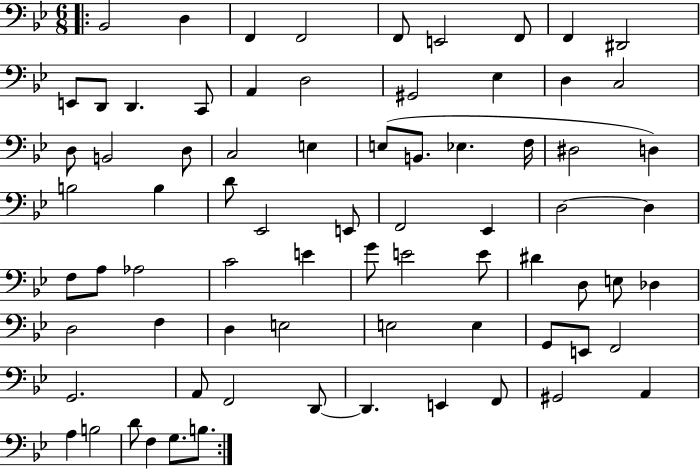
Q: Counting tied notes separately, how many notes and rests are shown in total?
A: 75